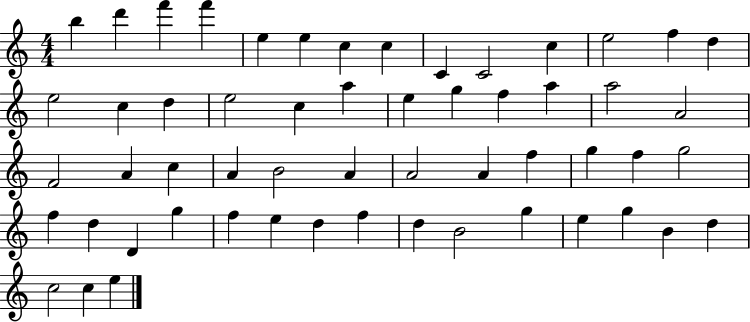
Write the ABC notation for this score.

X:1
T:
M:4/4
L:1/8
K:C
b2 d'2 f'2 f'2 | e2 e2 c2 c2 | C2 C4 c2 | e4 f2 d2 |
e4 c2 d2 | e4 c2 a2 | e2 g2 f2 a2 | a4 A4 |
F4 A2 c2 | A2 B4 A2 | A4 A2 f2 | g2 f2 g4 |
f2 d2 D2 g2 | f2 e2 d2 f2 | d2 B4 g2 | e2 g2 B2 d2 |
c4 c2 e2 |]